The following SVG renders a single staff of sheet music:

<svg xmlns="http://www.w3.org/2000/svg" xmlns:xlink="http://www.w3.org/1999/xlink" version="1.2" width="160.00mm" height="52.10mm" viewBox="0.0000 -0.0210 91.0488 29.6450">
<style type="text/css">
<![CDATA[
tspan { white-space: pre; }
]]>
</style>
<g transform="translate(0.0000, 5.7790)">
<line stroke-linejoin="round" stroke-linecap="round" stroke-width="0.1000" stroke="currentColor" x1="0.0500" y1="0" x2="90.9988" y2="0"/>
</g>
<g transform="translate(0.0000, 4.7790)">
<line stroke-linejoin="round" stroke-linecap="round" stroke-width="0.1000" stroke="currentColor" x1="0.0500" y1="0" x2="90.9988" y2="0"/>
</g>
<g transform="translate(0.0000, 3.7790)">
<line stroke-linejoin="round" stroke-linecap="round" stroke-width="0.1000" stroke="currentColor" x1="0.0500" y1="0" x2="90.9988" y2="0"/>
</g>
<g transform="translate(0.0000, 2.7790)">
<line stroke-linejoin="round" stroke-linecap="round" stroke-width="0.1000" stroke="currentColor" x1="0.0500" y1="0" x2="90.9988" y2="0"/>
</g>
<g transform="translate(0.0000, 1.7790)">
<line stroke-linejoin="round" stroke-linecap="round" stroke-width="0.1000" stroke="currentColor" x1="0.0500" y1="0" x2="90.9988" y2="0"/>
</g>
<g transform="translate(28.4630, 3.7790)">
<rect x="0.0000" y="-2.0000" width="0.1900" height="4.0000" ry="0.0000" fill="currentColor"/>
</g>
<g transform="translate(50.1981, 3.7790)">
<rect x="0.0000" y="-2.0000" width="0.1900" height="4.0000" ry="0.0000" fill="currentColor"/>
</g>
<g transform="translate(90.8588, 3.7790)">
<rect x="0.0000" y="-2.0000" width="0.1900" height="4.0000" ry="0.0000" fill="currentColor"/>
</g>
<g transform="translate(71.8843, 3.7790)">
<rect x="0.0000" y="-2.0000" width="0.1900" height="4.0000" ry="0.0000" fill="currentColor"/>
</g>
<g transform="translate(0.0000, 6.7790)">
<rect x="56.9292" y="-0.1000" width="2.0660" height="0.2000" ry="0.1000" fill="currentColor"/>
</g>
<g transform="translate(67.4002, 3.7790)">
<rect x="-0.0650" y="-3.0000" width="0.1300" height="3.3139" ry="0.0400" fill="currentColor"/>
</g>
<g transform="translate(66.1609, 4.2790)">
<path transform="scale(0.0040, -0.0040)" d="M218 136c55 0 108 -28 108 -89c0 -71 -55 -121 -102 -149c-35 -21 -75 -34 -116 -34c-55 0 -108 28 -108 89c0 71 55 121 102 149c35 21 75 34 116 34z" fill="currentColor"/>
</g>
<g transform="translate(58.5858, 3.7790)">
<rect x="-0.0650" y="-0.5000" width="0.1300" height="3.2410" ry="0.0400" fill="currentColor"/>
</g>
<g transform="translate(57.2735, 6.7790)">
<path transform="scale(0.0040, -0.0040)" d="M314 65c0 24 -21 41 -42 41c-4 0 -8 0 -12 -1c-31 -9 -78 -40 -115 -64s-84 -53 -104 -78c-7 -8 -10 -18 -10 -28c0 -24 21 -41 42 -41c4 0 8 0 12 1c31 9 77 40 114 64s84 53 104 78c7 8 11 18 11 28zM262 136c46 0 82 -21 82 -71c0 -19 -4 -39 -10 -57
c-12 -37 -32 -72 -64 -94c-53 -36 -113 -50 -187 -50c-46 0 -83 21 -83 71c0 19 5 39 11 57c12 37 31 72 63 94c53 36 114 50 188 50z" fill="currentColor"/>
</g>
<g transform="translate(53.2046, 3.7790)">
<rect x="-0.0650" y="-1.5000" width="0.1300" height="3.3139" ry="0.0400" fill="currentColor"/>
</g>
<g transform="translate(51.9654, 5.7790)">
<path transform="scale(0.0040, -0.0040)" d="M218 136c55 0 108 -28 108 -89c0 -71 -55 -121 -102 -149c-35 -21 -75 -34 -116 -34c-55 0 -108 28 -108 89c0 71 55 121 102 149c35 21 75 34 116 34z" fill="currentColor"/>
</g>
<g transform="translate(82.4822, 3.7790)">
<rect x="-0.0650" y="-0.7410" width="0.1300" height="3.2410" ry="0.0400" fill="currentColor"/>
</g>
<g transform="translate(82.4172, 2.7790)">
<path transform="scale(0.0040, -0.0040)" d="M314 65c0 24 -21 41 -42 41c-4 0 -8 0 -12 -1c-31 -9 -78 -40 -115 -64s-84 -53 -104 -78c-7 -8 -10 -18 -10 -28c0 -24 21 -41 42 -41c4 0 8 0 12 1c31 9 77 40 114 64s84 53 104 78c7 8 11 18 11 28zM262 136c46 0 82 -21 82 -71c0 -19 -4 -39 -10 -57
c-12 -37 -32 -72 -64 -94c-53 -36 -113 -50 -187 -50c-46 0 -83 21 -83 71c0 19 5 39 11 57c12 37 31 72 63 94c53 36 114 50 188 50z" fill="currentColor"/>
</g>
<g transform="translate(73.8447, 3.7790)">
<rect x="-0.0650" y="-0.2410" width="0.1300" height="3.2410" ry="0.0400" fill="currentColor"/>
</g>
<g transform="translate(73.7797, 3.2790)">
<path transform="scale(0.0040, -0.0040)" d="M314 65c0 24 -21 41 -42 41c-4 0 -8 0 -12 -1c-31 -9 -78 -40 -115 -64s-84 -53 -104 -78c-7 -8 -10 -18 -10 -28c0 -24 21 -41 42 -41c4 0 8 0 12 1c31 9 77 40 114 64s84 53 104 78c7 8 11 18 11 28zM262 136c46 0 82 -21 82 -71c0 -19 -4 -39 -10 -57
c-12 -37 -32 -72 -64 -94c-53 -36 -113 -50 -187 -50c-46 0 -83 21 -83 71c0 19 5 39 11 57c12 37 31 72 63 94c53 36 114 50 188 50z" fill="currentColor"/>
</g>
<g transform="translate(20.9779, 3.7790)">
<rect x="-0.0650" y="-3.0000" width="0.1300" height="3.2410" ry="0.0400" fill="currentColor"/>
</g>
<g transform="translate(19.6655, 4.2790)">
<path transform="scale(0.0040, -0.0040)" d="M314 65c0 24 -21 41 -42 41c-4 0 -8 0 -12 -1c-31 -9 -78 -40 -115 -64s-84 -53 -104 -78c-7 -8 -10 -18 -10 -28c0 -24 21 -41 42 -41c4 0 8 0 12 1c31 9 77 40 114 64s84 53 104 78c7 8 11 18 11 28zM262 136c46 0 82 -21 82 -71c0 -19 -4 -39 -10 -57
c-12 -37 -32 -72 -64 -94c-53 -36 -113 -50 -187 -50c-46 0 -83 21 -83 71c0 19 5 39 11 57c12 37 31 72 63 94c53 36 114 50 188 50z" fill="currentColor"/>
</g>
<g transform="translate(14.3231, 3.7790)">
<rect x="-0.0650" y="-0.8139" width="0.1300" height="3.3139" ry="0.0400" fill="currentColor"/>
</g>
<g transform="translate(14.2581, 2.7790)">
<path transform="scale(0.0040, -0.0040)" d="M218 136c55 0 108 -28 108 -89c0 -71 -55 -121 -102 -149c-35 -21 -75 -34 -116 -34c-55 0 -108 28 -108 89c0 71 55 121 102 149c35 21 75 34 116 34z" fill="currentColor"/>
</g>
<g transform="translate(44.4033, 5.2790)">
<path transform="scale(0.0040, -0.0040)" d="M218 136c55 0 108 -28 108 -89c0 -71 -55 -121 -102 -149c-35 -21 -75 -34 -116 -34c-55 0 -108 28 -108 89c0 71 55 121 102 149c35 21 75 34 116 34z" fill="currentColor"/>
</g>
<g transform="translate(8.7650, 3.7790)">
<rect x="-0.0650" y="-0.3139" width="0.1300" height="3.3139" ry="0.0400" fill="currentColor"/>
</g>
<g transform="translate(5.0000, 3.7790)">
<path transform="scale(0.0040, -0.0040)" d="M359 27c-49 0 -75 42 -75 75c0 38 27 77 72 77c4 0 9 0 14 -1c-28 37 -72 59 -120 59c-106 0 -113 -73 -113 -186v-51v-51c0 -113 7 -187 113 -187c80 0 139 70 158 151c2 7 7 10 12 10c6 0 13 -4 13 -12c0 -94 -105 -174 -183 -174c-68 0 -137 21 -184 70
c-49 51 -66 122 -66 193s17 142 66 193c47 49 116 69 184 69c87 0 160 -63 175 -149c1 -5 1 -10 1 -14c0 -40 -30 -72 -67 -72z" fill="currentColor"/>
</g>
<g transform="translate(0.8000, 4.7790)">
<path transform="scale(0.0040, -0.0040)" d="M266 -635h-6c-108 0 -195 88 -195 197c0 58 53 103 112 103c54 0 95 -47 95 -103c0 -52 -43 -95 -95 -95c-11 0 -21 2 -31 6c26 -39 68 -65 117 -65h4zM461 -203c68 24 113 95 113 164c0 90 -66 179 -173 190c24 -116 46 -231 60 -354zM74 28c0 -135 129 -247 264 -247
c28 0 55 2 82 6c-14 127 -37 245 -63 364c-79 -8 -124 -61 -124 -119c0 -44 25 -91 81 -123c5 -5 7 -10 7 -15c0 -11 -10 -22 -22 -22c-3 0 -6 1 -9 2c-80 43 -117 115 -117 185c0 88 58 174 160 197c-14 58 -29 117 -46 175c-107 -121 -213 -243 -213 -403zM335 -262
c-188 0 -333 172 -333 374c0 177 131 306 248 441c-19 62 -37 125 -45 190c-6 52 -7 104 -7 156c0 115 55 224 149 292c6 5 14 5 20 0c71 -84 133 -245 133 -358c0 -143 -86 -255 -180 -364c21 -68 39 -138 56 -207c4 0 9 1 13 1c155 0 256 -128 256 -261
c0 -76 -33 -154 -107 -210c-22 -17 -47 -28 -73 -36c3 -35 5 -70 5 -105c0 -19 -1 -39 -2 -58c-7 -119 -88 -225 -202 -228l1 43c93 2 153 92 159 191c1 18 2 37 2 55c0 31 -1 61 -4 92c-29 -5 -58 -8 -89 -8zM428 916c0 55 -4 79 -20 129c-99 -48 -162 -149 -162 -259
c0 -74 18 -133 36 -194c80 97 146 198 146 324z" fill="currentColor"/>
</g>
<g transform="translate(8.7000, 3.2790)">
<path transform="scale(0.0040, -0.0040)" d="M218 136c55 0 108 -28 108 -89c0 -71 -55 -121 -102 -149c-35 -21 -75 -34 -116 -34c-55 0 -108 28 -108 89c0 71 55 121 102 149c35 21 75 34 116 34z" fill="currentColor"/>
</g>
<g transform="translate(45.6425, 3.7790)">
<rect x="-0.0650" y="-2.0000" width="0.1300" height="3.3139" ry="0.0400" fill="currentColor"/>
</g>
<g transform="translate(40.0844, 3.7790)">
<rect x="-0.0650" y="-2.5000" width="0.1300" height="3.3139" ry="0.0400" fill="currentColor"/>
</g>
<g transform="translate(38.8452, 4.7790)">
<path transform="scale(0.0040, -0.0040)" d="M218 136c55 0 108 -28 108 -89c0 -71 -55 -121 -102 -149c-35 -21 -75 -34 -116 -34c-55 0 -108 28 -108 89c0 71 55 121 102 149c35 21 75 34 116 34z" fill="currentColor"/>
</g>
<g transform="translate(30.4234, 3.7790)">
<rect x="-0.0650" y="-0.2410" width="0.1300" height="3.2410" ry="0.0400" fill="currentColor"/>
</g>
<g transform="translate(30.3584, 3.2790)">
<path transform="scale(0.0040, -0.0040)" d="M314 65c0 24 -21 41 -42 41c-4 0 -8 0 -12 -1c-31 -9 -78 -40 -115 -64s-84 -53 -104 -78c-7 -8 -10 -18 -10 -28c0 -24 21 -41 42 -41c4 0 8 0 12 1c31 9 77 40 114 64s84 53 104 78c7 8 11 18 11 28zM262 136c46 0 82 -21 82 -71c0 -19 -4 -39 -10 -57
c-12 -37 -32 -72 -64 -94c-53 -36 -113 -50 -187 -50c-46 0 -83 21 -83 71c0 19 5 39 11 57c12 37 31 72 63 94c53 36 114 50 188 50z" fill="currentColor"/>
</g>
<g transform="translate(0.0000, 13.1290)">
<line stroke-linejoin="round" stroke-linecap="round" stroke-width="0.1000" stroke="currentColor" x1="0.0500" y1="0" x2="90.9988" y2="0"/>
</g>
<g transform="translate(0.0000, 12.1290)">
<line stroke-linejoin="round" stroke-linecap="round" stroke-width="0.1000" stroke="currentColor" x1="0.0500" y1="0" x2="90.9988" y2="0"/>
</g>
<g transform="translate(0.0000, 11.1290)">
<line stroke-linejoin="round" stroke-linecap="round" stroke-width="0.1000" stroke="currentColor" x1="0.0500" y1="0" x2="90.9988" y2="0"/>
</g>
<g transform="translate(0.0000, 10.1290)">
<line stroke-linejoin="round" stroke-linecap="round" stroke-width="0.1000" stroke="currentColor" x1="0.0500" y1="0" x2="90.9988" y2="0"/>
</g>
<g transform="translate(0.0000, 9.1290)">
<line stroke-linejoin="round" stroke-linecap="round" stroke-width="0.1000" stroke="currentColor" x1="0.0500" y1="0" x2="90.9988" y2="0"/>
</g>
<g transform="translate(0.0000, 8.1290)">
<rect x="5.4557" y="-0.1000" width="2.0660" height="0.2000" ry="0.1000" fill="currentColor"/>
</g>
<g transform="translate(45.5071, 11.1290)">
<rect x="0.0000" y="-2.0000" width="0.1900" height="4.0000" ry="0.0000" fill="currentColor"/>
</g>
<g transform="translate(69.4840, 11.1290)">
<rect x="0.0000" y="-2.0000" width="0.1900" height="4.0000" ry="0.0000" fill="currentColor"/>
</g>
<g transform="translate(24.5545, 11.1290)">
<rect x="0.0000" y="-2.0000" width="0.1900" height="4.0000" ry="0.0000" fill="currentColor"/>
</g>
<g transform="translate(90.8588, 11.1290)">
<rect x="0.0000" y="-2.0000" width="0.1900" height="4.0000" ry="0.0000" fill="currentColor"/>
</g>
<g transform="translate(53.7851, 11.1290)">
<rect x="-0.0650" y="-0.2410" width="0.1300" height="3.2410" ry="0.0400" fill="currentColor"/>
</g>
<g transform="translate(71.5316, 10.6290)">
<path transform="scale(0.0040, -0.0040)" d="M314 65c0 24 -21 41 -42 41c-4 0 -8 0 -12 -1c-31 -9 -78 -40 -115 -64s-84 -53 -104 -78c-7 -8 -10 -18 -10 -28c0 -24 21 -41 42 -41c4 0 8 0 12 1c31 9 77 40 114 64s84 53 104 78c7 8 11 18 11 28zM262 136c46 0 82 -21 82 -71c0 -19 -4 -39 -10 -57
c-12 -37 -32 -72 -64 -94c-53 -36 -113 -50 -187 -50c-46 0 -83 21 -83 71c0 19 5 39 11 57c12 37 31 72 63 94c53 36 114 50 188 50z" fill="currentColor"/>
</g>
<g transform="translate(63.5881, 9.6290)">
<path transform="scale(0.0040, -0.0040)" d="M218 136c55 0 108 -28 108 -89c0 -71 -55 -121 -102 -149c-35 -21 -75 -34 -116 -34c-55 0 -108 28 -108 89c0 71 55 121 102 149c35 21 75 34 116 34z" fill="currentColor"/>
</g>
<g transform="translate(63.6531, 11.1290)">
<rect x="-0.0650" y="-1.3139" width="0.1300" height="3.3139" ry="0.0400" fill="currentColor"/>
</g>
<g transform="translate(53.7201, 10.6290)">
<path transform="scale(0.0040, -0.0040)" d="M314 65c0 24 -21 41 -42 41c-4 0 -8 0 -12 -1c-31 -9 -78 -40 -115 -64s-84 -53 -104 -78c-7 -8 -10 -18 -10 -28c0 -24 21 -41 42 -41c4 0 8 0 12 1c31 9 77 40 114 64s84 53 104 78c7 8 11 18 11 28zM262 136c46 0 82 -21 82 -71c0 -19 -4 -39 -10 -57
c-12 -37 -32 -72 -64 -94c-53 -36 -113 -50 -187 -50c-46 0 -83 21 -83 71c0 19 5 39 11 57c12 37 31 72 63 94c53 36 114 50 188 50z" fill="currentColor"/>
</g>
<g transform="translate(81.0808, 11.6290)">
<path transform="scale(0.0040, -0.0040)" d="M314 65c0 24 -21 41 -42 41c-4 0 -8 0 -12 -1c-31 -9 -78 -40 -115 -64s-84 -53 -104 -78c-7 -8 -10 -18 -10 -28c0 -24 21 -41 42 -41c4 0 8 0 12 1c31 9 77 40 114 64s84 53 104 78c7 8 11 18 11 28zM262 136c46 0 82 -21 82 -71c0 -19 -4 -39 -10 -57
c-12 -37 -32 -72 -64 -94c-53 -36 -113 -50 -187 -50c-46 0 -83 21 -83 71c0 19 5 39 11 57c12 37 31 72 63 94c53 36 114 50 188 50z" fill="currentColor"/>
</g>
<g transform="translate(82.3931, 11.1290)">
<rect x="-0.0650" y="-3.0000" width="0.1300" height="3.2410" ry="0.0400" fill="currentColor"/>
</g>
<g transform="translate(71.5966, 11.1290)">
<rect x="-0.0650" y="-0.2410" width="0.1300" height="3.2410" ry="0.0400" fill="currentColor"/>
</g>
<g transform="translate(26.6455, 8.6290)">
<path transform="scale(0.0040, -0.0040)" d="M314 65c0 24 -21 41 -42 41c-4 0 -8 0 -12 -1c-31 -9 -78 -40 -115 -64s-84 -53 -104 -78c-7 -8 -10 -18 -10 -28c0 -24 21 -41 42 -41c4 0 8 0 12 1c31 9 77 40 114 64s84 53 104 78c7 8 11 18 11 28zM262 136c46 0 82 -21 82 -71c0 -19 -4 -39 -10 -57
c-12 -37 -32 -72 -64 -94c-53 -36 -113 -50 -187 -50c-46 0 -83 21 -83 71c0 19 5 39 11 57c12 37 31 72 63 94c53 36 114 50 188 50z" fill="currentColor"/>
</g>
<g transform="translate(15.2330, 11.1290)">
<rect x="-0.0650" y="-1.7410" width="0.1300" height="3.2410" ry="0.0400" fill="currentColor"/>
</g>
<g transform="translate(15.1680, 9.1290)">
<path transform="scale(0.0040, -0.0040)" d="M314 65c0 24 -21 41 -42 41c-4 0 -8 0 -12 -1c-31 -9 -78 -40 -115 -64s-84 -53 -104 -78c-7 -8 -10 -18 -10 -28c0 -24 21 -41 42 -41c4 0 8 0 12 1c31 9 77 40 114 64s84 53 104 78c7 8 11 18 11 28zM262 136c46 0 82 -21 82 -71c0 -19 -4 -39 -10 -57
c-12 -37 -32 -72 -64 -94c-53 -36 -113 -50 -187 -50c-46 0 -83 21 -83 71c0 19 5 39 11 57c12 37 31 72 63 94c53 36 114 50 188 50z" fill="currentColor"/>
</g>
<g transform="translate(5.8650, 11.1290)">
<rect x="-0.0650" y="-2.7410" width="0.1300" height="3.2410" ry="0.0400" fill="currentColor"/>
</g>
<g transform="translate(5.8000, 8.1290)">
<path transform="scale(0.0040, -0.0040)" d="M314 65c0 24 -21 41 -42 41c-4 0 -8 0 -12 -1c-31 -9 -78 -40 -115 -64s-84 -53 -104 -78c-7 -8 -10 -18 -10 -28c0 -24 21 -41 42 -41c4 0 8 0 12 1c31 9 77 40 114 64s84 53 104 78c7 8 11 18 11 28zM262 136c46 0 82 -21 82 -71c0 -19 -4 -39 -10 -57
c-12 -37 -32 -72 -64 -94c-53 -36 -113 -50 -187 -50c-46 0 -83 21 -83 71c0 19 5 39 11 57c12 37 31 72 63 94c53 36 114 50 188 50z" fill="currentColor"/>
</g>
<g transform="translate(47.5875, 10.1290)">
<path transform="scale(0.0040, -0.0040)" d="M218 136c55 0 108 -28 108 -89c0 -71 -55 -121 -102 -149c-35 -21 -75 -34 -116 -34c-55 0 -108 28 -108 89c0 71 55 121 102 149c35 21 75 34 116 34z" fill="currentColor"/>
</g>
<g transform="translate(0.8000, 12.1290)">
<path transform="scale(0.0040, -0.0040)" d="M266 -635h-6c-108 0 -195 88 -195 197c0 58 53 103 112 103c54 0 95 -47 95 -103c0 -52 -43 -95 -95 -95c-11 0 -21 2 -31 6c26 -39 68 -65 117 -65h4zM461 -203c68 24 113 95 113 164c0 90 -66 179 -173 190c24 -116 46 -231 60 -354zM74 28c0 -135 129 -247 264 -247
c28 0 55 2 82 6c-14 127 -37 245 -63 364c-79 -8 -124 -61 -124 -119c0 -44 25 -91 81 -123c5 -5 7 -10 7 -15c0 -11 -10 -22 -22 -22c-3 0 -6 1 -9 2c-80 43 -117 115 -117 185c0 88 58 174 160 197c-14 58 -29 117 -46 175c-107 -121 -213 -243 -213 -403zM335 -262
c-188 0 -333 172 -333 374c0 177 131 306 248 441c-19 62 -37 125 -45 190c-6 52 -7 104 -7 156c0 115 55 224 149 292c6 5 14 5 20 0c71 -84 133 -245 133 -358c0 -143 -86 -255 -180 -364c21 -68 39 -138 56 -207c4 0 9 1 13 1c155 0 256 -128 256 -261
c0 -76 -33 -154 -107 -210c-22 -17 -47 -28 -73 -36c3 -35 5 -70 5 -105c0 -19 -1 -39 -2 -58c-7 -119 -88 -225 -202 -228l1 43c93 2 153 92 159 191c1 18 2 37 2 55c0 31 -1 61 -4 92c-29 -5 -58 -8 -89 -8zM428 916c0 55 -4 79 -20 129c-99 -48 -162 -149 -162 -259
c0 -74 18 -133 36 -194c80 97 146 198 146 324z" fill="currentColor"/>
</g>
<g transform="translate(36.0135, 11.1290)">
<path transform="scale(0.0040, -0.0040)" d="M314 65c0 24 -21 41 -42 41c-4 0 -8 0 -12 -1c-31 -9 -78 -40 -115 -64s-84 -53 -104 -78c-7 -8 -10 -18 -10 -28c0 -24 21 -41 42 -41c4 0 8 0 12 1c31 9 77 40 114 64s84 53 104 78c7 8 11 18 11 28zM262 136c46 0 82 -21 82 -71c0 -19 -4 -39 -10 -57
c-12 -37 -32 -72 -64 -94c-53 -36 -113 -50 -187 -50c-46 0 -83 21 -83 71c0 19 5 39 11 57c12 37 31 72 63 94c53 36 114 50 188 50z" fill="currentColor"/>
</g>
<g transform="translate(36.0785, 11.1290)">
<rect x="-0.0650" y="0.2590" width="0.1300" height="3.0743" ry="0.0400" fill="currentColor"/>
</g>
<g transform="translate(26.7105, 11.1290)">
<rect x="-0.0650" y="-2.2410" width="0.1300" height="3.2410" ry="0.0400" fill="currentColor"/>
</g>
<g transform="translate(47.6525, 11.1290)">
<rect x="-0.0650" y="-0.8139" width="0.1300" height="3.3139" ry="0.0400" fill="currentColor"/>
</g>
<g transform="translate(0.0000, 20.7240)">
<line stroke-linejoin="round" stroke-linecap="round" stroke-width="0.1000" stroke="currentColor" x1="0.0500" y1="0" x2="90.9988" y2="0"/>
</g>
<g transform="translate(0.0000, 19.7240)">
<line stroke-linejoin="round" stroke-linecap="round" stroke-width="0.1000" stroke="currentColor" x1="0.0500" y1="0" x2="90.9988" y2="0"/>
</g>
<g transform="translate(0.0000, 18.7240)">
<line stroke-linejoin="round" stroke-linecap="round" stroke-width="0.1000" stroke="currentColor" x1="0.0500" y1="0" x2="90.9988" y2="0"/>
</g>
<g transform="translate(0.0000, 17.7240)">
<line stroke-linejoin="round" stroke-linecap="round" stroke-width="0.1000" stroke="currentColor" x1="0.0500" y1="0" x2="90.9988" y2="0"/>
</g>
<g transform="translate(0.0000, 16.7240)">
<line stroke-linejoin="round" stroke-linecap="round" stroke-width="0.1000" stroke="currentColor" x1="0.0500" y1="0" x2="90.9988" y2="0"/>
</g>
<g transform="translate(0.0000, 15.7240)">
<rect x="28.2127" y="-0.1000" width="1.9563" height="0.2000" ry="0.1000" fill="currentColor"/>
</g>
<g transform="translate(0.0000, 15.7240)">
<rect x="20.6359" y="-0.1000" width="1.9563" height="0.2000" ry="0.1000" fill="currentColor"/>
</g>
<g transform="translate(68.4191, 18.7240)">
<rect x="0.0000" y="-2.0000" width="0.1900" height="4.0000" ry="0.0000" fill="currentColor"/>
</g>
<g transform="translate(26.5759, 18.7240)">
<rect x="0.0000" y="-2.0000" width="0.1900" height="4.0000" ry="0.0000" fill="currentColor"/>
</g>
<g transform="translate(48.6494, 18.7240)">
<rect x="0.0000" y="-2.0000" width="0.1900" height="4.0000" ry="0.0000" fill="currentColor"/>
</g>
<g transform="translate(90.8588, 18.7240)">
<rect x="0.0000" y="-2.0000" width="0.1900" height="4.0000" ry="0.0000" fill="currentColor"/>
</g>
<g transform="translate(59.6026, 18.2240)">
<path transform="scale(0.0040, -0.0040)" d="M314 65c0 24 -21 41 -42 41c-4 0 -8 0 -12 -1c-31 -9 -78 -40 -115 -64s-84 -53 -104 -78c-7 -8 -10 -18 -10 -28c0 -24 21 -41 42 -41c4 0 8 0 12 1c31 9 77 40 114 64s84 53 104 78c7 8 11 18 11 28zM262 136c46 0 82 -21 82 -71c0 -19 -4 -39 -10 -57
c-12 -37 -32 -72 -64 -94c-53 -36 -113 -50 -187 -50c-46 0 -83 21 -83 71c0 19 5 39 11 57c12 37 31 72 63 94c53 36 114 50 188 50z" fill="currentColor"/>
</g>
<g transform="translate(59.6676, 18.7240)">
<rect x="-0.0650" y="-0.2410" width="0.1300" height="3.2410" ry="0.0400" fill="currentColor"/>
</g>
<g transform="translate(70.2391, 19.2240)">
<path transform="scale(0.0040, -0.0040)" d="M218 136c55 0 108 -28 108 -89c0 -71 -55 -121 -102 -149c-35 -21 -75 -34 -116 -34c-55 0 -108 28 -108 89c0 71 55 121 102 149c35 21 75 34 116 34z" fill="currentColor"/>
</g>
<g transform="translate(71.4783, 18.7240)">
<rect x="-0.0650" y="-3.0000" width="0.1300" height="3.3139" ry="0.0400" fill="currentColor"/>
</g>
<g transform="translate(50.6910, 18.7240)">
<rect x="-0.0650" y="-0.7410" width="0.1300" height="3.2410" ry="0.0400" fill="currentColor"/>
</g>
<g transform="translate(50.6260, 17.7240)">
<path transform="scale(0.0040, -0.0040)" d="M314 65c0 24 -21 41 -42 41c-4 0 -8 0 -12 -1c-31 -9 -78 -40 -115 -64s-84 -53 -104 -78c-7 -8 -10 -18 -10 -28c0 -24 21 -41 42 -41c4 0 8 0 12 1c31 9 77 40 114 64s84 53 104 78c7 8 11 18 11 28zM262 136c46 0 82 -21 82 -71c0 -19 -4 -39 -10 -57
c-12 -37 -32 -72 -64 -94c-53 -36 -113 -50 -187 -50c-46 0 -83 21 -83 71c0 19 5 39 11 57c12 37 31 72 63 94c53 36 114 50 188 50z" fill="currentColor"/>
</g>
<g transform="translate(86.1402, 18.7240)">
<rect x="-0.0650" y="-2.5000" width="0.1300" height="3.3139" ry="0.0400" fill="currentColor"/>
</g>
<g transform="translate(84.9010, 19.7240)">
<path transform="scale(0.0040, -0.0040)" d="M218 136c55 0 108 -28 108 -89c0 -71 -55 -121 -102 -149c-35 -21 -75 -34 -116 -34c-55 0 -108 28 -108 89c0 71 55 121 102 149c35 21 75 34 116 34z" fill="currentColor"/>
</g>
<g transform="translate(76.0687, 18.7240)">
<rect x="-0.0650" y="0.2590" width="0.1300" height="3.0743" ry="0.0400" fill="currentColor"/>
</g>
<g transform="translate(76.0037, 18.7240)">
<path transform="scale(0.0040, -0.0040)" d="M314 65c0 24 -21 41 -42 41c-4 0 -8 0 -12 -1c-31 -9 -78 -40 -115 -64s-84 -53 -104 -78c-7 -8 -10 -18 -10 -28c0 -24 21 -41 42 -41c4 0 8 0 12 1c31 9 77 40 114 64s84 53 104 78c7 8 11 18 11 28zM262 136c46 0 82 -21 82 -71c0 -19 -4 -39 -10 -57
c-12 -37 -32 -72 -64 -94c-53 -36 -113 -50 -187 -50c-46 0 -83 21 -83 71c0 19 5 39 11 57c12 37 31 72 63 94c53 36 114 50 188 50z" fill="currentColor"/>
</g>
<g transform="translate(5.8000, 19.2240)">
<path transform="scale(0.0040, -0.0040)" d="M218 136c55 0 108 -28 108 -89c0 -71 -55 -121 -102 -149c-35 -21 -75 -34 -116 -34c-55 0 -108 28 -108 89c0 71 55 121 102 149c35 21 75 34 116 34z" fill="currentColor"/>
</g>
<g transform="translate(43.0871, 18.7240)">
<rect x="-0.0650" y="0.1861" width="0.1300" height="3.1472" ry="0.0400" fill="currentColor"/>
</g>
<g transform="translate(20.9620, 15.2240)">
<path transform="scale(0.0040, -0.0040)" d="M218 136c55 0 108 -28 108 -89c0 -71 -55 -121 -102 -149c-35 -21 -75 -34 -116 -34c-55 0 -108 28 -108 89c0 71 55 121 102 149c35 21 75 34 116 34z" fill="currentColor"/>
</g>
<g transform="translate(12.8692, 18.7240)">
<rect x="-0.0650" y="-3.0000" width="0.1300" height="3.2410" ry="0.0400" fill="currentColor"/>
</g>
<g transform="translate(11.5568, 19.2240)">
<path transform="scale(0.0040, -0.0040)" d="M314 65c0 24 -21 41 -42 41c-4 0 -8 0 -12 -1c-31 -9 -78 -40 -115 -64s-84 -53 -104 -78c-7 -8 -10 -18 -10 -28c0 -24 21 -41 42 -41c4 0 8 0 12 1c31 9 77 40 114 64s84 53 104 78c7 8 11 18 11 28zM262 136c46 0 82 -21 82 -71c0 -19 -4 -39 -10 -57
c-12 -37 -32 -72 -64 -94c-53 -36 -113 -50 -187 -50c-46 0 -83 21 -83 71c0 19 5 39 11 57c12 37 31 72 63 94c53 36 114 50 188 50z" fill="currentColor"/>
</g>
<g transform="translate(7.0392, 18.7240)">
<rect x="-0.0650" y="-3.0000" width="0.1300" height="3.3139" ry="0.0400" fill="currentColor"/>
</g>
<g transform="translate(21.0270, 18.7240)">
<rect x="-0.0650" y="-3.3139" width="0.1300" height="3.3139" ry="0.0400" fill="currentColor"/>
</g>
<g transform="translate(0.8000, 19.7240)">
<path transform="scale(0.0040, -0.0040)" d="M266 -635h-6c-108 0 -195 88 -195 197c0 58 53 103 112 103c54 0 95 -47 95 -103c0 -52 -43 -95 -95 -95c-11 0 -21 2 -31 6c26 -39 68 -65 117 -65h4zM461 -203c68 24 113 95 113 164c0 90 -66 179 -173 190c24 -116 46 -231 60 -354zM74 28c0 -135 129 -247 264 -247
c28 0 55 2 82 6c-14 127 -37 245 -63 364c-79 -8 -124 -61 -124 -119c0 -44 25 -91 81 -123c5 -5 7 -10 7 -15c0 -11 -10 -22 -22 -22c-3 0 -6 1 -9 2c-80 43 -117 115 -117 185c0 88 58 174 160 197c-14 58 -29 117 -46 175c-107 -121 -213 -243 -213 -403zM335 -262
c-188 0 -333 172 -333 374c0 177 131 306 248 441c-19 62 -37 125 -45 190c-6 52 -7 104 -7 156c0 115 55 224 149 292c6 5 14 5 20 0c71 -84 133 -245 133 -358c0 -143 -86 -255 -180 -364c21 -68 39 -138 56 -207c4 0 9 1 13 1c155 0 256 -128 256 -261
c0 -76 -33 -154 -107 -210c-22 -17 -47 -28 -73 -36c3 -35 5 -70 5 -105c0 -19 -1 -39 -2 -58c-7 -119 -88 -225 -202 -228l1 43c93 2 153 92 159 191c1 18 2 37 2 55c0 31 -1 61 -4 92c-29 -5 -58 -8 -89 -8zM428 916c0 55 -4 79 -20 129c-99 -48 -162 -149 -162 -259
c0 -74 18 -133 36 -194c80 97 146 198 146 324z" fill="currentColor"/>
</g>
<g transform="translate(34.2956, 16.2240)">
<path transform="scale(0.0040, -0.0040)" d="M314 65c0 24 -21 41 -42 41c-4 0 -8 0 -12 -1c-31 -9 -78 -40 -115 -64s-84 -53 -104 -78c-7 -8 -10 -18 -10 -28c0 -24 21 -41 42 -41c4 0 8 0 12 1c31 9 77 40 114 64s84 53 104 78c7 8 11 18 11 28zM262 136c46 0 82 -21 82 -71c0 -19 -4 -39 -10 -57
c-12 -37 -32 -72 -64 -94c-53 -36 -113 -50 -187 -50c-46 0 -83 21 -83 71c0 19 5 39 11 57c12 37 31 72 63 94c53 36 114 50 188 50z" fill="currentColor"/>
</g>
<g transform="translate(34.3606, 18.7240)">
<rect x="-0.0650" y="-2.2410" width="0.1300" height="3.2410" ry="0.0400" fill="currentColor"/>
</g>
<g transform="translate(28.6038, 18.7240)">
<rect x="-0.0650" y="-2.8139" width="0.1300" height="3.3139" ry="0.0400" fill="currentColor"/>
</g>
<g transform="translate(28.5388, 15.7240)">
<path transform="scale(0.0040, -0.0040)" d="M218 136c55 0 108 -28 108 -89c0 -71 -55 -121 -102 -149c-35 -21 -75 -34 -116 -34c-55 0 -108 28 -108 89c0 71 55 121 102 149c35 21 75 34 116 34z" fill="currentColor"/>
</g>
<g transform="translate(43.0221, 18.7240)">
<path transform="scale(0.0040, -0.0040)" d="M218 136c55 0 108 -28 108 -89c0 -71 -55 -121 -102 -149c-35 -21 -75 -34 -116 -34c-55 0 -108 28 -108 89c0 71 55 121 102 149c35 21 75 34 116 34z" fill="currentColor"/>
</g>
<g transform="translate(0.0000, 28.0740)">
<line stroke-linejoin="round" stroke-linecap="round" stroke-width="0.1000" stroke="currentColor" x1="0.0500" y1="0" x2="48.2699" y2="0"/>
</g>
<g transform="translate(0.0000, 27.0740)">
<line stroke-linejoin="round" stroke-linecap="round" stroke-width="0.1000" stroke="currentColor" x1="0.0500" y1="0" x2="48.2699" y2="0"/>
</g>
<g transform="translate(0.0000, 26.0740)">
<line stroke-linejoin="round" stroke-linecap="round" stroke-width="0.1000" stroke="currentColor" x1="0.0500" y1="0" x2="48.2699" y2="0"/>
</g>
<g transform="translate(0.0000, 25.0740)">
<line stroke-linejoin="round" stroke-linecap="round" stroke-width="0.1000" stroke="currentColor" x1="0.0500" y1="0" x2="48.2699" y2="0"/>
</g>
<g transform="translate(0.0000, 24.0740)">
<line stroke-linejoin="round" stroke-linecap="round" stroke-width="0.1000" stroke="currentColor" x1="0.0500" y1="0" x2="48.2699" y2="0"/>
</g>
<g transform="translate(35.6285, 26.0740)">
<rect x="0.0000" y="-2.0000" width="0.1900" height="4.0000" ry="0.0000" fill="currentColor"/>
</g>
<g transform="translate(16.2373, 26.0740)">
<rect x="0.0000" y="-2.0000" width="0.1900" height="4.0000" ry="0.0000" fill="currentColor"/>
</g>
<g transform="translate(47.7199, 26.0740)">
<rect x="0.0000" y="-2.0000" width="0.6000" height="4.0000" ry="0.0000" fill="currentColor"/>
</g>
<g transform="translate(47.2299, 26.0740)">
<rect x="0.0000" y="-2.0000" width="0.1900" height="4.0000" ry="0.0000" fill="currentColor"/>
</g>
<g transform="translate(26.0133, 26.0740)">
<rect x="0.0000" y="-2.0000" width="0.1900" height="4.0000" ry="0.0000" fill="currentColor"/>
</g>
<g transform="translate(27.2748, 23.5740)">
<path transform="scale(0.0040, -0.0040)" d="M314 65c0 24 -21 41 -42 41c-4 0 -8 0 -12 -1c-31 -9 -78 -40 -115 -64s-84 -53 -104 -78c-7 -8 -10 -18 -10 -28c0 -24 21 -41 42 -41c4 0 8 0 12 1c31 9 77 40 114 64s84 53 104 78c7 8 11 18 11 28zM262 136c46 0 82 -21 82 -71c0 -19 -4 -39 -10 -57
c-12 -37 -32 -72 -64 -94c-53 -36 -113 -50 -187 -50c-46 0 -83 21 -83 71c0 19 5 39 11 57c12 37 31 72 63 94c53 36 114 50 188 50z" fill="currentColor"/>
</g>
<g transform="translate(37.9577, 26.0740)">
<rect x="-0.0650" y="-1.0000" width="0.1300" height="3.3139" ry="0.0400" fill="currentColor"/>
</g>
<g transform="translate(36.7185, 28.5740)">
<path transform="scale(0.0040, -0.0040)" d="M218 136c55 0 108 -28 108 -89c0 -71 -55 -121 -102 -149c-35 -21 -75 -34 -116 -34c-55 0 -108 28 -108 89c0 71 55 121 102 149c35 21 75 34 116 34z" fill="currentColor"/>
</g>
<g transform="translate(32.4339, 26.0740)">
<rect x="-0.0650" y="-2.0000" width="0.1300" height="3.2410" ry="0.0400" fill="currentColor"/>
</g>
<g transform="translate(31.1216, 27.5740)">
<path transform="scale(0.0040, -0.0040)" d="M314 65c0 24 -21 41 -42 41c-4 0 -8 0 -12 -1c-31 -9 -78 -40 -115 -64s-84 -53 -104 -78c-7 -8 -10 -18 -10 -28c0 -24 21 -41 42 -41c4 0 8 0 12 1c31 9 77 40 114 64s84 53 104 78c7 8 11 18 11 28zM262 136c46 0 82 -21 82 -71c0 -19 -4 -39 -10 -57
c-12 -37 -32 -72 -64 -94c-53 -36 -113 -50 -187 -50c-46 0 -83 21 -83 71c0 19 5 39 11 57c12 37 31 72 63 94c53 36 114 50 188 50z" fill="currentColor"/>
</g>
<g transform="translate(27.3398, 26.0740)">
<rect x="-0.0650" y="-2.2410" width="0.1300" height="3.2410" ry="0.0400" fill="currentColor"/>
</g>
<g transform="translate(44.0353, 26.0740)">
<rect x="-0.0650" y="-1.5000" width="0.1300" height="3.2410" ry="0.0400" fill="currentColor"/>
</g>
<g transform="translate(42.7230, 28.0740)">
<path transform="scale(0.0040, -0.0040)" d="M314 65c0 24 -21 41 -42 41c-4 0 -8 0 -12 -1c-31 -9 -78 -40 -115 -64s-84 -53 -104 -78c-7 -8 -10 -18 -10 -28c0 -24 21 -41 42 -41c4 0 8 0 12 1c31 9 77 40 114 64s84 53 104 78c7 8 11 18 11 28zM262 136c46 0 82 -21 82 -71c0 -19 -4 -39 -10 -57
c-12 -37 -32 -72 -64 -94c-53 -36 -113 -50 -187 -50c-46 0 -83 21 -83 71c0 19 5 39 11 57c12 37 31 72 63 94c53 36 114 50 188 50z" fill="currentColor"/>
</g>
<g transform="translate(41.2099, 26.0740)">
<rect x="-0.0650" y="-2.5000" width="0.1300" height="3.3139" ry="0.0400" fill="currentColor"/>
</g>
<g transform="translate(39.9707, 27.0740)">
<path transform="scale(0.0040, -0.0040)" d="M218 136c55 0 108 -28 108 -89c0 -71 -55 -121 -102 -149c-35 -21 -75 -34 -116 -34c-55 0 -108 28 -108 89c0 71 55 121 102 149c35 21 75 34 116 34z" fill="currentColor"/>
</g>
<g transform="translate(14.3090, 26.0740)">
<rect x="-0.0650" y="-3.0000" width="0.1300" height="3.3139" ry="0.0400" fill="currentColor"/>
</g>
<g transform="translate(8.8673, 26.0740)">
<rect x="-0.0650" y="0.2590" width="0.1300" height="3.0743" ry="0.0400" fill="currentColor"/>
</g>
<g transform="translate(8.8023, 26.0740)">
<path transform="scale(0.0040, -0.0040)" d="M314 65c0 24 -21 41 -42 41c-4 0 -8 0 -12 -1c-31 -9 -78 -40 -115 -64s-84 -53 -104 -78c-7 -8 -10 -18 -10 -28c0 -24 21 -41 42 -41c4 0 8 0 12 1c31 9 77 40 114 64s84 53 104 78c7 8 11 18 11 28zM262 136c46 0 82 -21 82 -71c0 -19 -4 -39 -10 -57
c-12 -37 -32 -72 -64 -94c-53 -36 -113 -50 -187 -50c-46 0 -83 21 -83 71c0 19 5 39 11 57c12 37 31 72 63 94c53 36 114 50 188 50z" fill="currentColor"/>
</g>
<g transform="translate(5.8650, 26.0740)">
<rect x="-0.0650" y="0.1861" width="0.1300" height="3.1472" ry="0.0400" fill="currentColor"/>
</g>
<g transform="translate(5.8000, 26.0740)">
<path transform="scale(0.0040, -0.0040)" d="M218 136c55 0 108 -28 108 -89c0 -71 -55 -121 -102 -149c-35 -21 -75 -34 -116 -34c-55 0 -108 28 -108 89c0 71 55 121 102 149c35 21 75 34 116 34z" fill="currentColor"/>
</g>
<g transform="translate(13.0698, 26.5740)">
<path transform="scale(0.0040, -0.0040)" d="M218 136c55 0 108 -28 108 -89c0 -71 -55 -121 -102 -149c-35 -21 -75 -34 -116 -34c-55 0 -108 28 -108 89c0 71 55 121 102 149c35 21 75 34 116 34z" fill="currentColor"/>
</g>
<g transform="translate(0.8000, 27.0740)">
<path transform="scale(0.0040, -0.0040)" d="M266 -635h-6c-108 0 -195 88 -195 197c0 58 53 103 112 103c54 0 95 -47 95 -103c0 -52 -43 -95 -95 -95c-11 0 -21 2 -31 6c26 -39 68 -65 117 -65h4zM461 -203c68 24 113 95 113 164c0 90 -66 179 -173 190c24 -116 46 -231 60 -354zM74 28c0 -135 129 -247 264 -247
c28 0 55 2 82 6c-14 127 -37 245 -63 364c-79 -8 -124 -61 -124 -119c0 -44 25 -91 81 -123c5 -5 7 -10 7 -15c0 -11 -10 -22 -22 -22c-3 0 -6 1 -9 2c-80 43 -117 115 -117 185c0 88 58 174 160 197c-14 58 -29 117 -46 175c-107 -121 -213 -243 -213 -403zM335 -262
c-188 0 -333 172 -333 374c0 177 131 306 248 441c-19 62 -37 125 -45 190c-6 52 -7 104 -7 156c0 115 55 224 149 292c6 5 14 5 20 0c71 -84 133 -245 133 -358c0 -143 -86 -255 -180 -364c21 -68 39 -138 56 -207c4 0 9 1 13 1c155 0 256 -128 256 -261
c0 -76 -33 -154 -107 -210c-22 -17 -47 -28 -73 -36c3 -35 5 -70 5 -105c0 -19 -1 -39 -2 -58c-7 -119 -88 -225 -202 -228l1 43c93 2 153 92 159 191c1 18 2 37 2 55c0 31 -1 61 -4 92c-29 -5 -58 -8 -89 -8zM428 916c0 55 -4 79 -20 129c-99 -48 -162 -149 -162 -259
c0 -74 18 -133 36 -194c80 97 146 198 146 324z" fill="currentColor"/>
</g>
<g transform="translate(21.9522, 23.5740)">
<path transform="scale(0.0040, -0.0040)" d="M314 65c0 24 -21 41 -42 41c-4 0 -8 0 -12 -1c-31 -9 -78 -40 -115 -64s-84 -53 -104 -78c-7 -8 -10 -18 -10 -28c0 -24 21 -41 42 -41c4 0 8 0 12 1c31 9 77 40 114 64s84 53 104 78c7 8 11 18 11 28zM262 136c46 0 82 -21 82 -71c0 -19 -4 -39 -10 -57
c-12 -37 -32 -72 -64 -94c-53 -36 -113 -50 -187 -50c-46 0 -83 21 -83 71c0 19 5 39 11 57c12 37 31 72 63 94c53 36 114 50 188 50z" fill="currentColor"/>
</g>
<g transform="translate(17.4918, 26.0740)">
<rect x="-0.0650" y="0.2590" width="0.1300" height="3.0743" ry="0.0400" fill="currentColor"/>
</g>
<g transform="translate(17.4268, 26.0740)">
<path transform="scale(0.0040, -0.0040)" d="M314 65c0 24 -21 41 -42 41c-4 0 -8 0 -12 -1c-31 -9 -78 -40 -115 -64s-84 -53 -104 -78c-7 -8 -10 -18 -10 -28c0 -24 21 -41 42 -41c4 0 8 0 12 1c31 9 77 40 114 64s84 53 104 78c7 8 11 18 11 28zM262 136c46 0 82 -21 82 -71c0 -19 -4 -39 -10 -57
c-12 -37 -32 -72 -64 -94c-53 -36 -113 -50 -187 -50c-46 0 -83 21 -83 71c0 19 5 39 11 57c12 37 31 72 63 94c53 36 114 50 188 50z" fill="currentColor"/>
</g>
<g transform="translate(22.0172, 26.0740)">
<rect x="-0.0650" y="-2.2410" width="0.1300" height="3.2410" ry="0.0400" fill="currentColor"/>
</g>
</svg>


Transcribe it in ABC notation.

X:1
T:
M:C
L:1/8
K:C
c2 d2 A4 | c4 G2 F2 | E2 C4 A2 | c4 d4 |
a4 f4 | g4 B4 | d2 c4 e2 | c4 A4 |
A2 A4 b2 | a2 g4 B2 | d4 c4 | A2 B4 G2 |
B2 B4 A2 | B4 g4 | g4 F4 | D2 G2 E4 |]